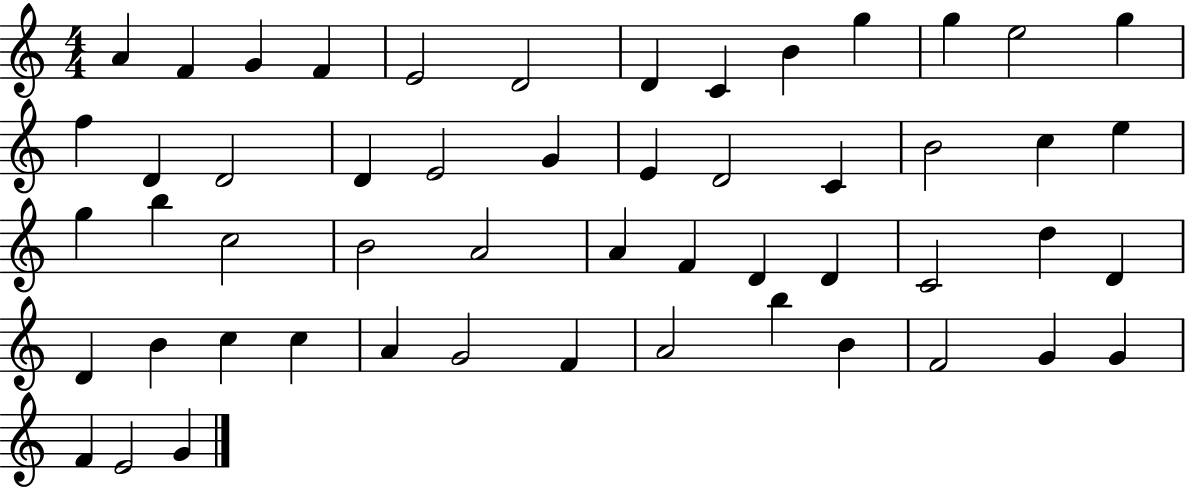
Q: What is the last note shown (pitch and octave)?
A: G4